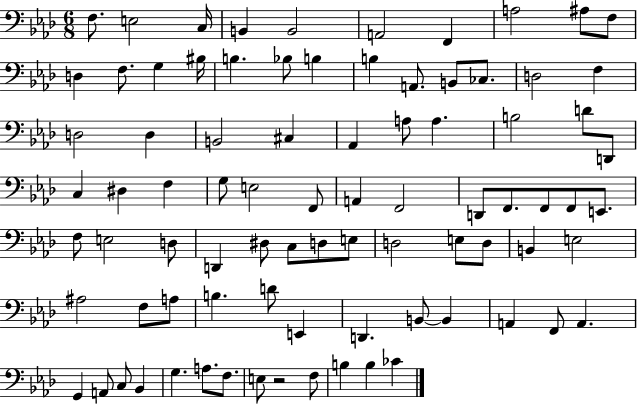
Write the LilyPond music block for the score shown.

{
  \clef bass
  \numericTimeSignature
  \time 6/8
  \key aes \major
  f8. e2 c16 | b,4 b,2 | a,2 f,4 | a2 ais8 f8 | \break d4 f8. g4 bis16 | b4. bes8 b4 | b4 a,8. b,8 ces8. | d2 f4 | \break d2 d4 | b,2 cis4 | aes,4 a8 a4. | b2 d'8 d,8 | \break c4 dis4 f4 | g8 e2 f,8 | a,4 f,2 | d,8 f,8. f,8 f,8 e,8. | \break f8 e2 d8 | d,4 dis8 c8 d8 e8 | d2 e8 d8 | b,4 e2 | \break ais2 f8 a8 | b4. d'8 e,4 | d,4. b,8~ b,4 | a,4 f,8 a,4. | \break g,4 a,8 c8 bes,4 | g4. a8. f8. | e8 r2 f8 | b4 b4 ces'4 | \break \bar "|."
}